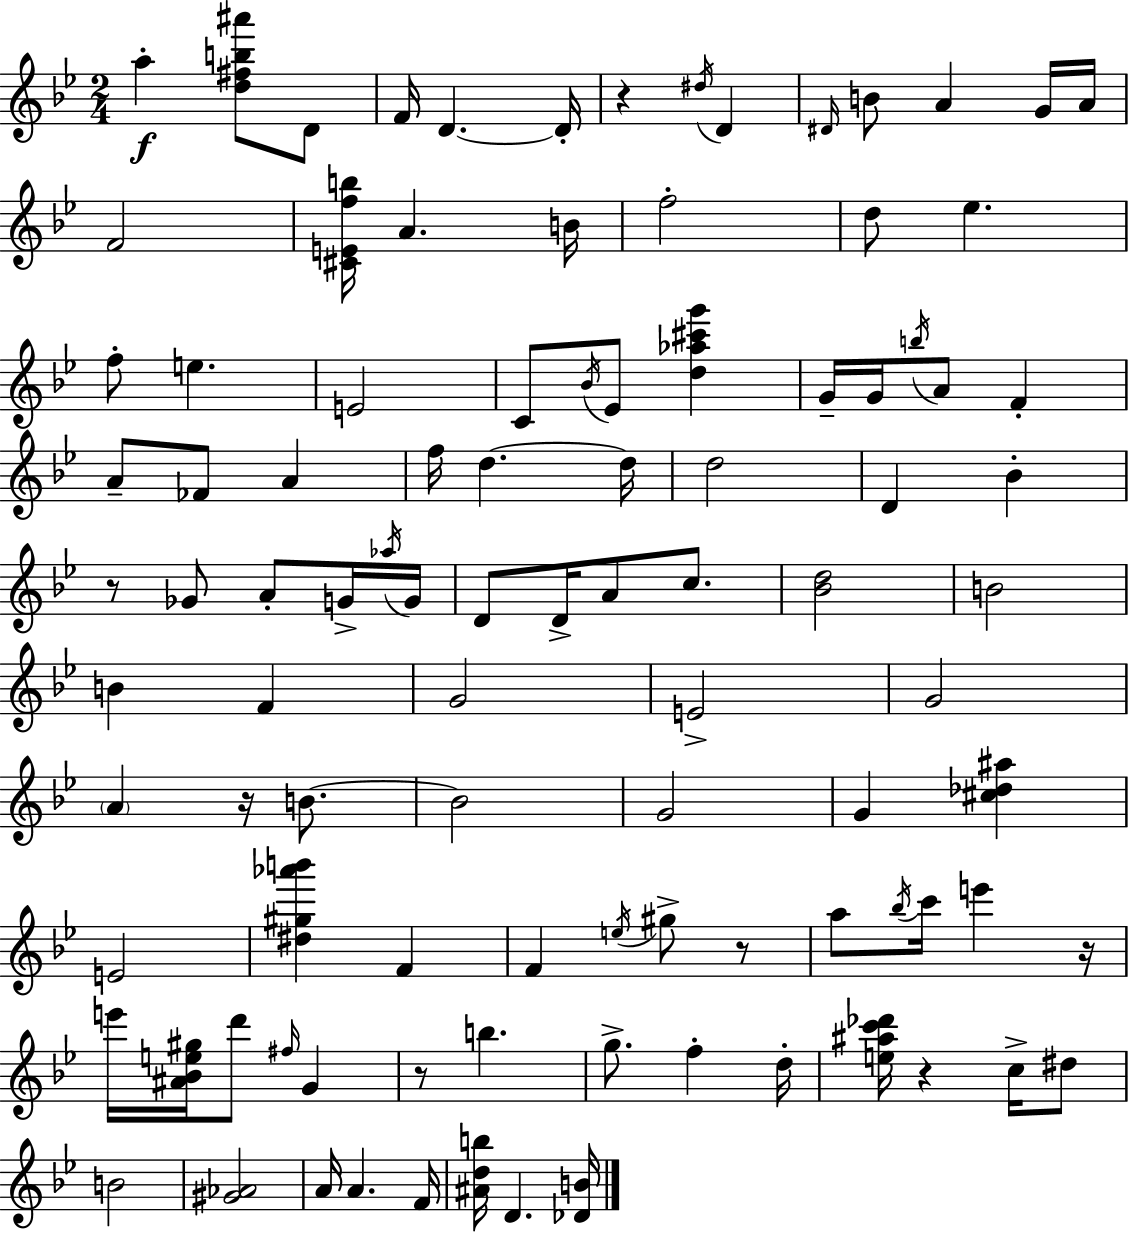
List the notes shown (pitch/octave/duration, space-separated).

A5/q [D5,F#5,B5,A#6]/e D4/e F4/s D4/q. D4/s R/q {D#5/s} D4/q {D#4/s} B4/e A4/q G4/s A4/s F4/h [C#4,E4,F5,B5]/s A4/q. B4/s F5/h D5/e Eb5/q. F5/e E5/q. E4/h C4/e {Bb4/s} Eb4/e [D5,Ab5,C#6,G6]/q G4/s G4/s {B5/s} A4/e F4/q A4/e Fb4/e A4/q F5/s D5/q. D5/s D5/h D4/q Bb4/q R/e Gb4/e A4/e G4/s {Ab5/s} G4/s D4/e D4/s A4/e C5/e. [Bb4,D5]/h B4/h B4/q F4/q G4/h E4/h G4/h A4/q R/s B4/e. B4/h G4/h G4/q [C#5,Db5,A#5]/q E4/h [D#5,G#5,Ab6,B6]/q F4/q F4/q {E5/s} G#5/e R/e A5/e {Bb5/s} C6/s E6/q R/s E6/s [A#4,Bb4,E5,G#5]/s D6/e {F#5/s} G4/q R/e B5/q. G5/e. F5/q D5/s [E5,A#5,C6,Db6]/s R/q C5/s D#5/e B4/h [G#4,Ab4]/h A4/s A4/q. F4/s [A#4,D5,B5]/s D4/q. [Db4,B4]/s